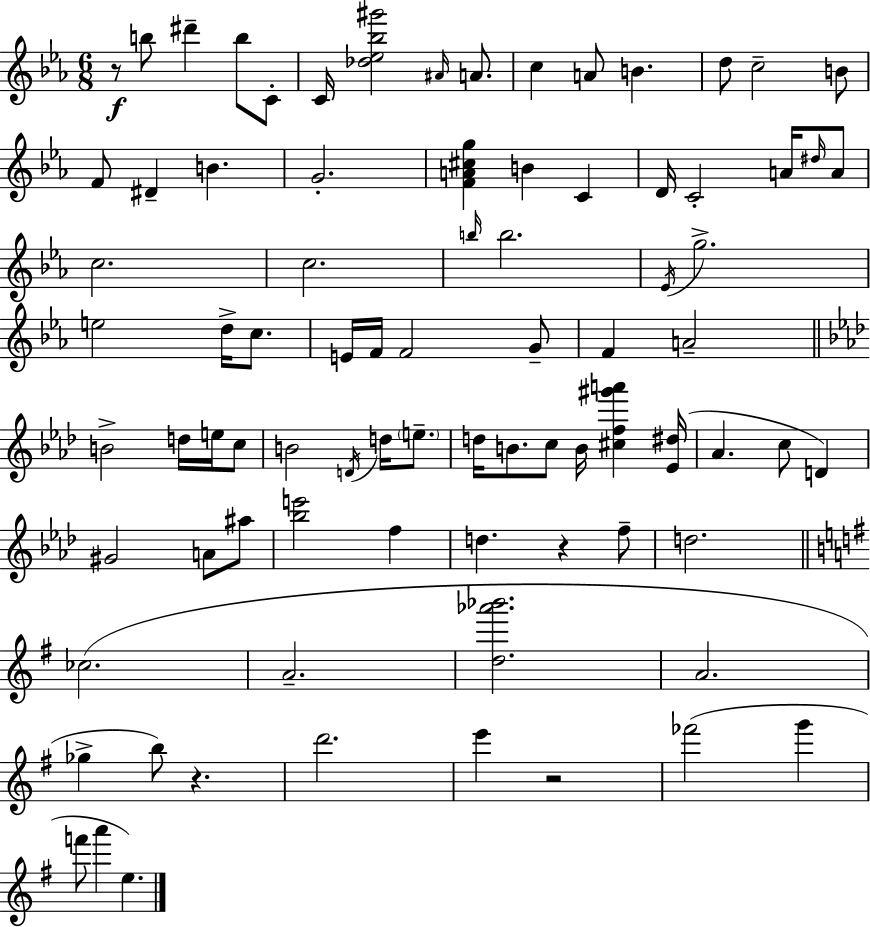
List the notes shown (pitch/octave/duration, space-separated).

R/e B5/e D#6/q B5/e C4/e C4/s [Db5,Eb5,Bb5,G#6]/h {A#4/s} A4/e. C5/q A4/e B4/q. D5/e C5/h B4/e F4/e D#4/q B4/q. G4/h. [F4,A4,C#5,G5]/q B4/q C4/q D4/s C4/h A4/s {D#5/s} A4/e C5/h. C5/h. {B5/s} B5/h. {Eb4/s} G5/h. E5/h D5/s C5/e. E4/s F4/s F4/h G4/e F4/q A4/h B4/h D5/s E5/s C5/e B4/h {D4/s} D5/s E5/e. D5/s B4/e. C5/e B4/s [C#5,F5,G#6,A6]/q [Eb4,D#5]/s Ab4/q. C5/e D4/q G#4/h A4/e A#5/e [Bb5,E6]/h F5/q D5/q. R/q F5/e D5/h. Cb5/h. A4/h. [D5,Ab6,Bb6]/h. A4/h. Gb5/q B5/e R/q. D6/h. E6/q R/h Fb6/h G6/q F6/e A6/q E5/q.